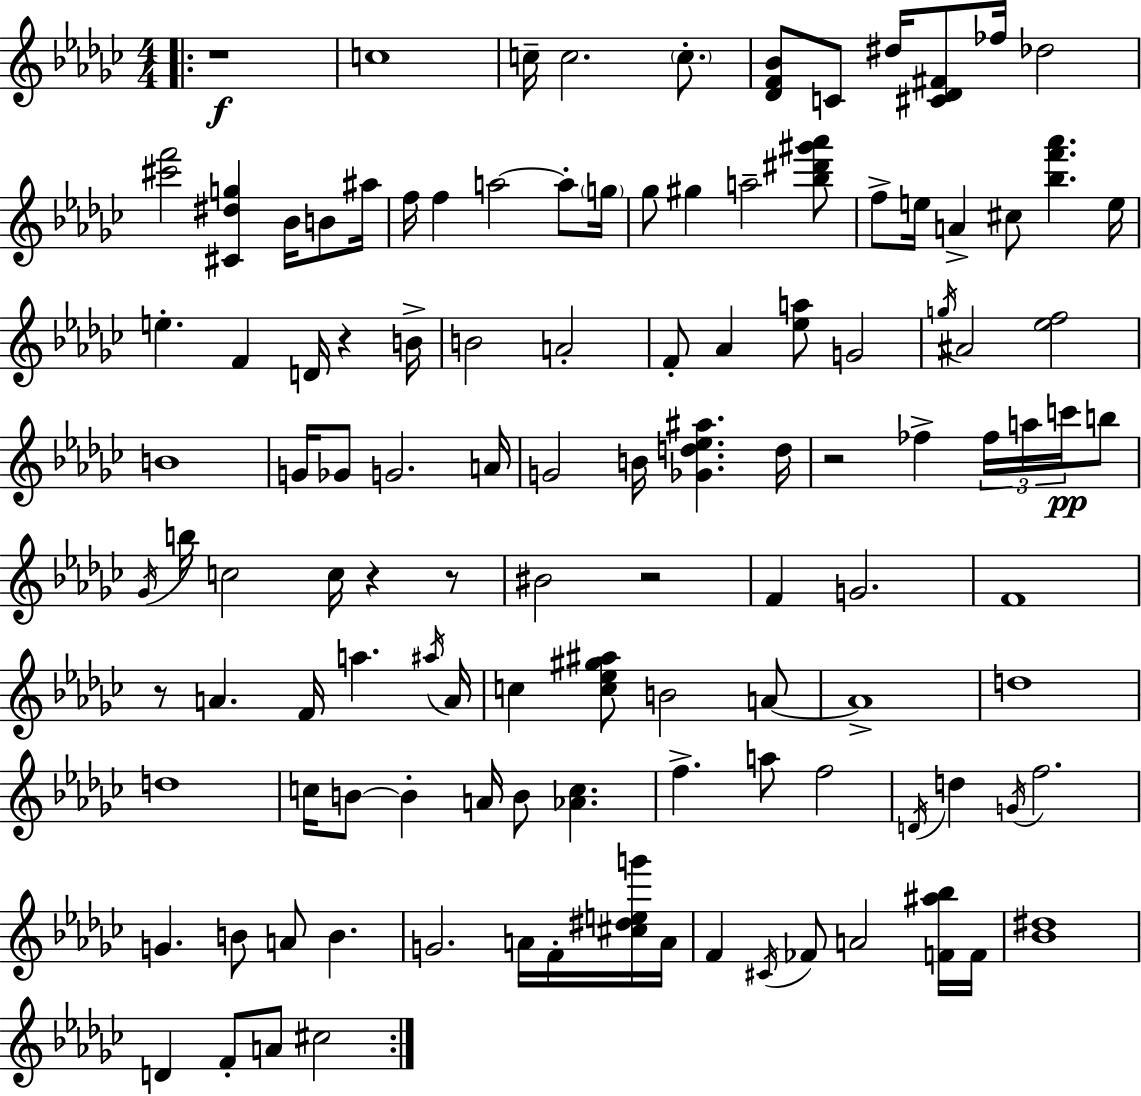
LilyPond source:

{
  \clef treble
  \numericTimeSignature
  \time 4/4
  \key ees \minor
  \repeat volta 2 { \bar ".|:" r1\f | c''1 | c''16-- c''2. \parenthesize c''8.-. | <des' f' bes'>8 c'8 dis''16 <cis' des' fis'>8 fes''16 des''2 | \break <cis''' f'''>2 <cis' dis'' g''>4 bes'16 b'8 ais''16 | f''16 f''4 a''2~ a''8-. \parenthesize g''16 | ges''8 gis''4 a''2-- <bes'' dis''' gis''' aes'''>8 | f''8-> e''16 a'4-> cis''8 <bes'' f''' aes'''>4. e''16 | \break e''4.-. f'4 d'16 r4 b'16-> | b'2 a'2-. | f'8-. aes'4 <ees'' a''>8 g'2 | \acciaccatura { g''16 } ais'2 <ees'' f''>2 | \break b'1 | g'16 ges'8 g'2. a'16 | g'2 b'16 <ges' d'' ees'' ais''>4. d''16 | r2 fes''4-> \tuplet 3/2 { fes''16 a''16 c'''16\pp } b''8 | \break \acciaccatura { ges'16 } b''16 c''2 c''16 r4 r8 | bis'2 r2 | f'4 g'2. | f'1 | \break r8 a'4. f'16 a''4. \acciaccatura { ais''16 } a'16 | c''4 <c'' ees'' gis'' ais''>8 b'2 a'8~ | a'1-> | d''1 | \break d''1 | c''16 b'8~ b'4-. a'16 b'8 <aes' c''>4. | f''4.-> a''8 f''2 | \acciaccatura { d'16 } d''4 \acciaccatura { g'16 } f''2. | \break g'4. b'8 a'8 b'4. | g'2. a'16 f'16-. <cis'' dis'' e'' g'''>16 a'16 | f'4 \acciaccatura { cis'16 } fes'8 a'2 <f' ais'' bes''>16 f'16 | <bes' dis''>1 | \break d'4 f'8-. a'8 cis''2 | }
}